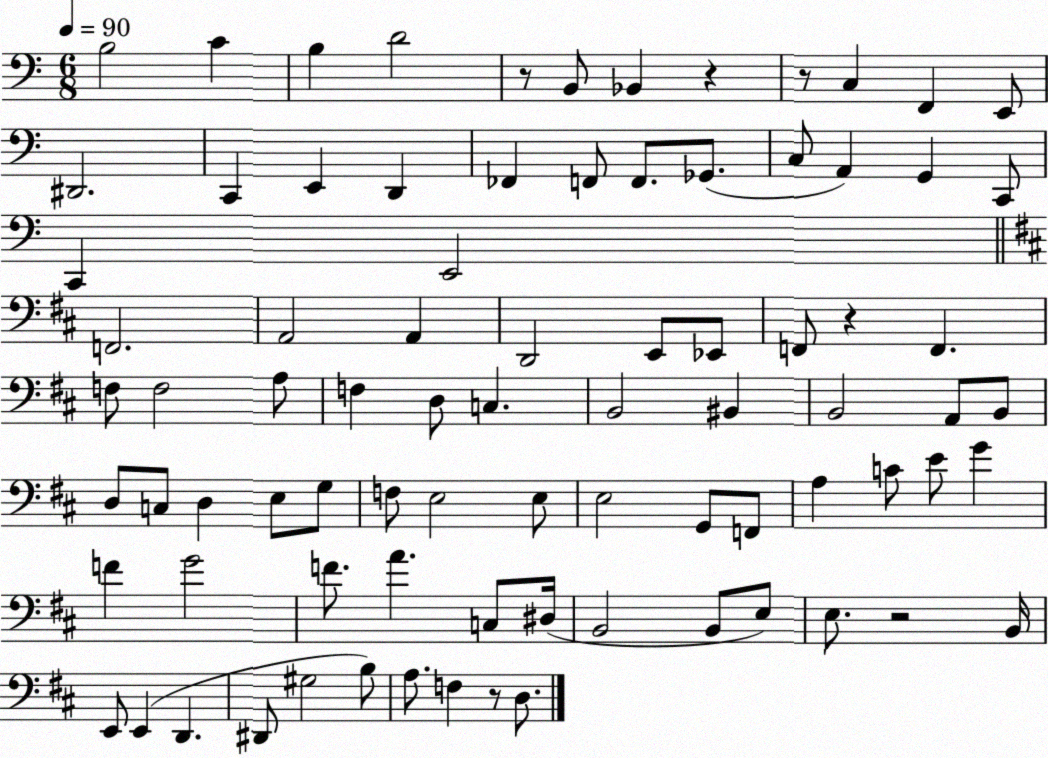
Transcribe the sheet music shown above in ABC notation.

X:1
T:
M:6/8
L:1/8
Q:1/4=90
K:C clef=bass
B,4 C2 | B,2 D4 | z B,, _B,,2 z2 | z C,2 F,,2 E,, |
^D,,6 | C,,2 E,,2 D,,2 | _F,,2 =F,, =F,,3/2 (_G,,3/2 | C, A,,2) G,,2 C,, |
C,,2 E,,4 ||
K:D clef=bass
=F,,6 | A,,4 A,,2 | D,,4 E,, _E,, | =F,, z2 =F,,3 |
=F, =F,4 A, | =F,2 D, =C,3 | B,,4 ^B,,2 | B,,4 A,, B,, |
D, =C, D,2 E, G, | =F, E,4 E, | E,4 G,, =F,, | A,2 =C E G2 |
=F2 G4 | =F3/2 A3 =C, (^D,/2 | B,,4 B,, E,) | E,3/2 z4 B,,/2 |
E,, (E,,2 D,,3 | ^D,, ^G,4 B,) | A,3/2 =F,2 z D,3/2 |]